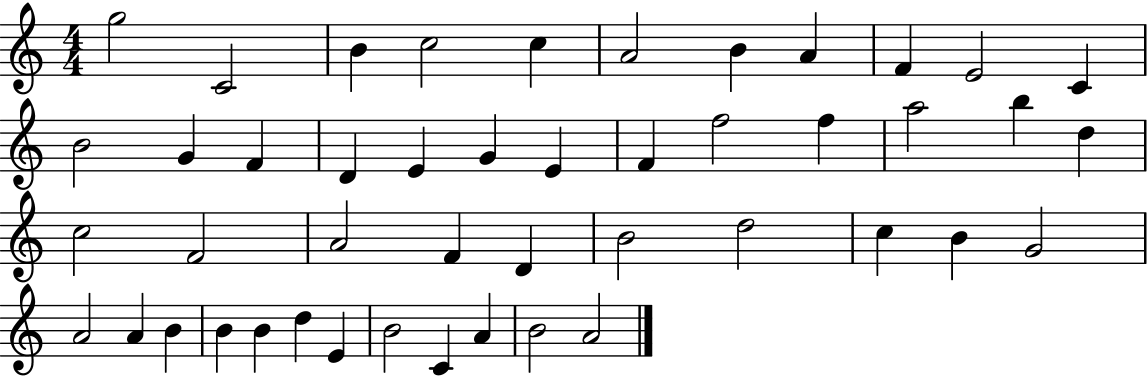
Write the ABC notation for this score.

X:1
T:
M:4/4
L:1/8
K:C
g4 C4 | B2 c4 c2 | A4 B2 A2 | F2 E4 C2 |
B4 G2 F2 | D2 E2 G2 E2 | F2 f4 f2 | a4 b2 d2 |
c4 F4 | A4 F2 D2 | B4 d4 | c2 B2 G4 |
A4 A2 B2 | B2 B2 d2 E2 | B4 C2 A2 | B4 A4 |]